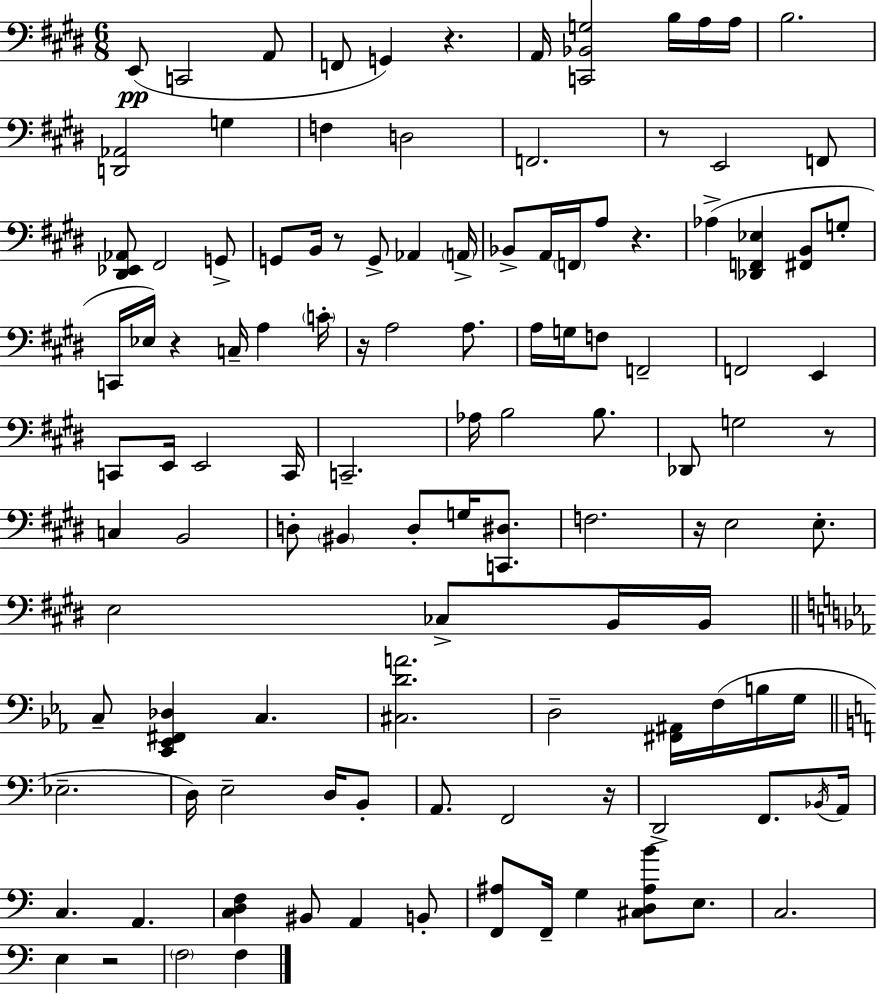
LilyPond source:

{
  \clef bass
  \numericTimeSignature
  \time 6/8
  \key e \major
  e,8(\pp c,2 a,8 | f,8 g,4) r4. | a,16 <c, bes, g>2 b16 a16 a16 | b2. | \break <d, aes,>2 g4 | f4 d2 | f,2. | r8 e,2 f,8 | \break <dis, ees, aes,>8 fis,2 g,8-> | g,8 b,16 r8 g,8-> aes,4 \parenthesize a,16-> | bes,8-> a,16 \parenthesize f,16 a8 r4. | aes4->( <des, f, ees>4 <fis, b,>8 g8-. | \break c,16 ees16) r4 c16-- a4 \parenthesize c'16-. | r16 a2 a8. | a16 g16 f8 f,2-- | f,2 e,4 | \break c,8 e,16 e,2 c,16 | c,2.-- | aes16 b2 b8. | des,8 g2 r8 | \break c4 b,2 | d8-. \parenthesize bis,4 d8-. g16 <c, dis>8. | f2. | r16 e2 e8.-. | \break e2 ces8-> b,16 b,16 | \bar "||" \break \key c \minor c8-- <c, ees, fis, des>4 c4. | <cis d' a'>2. | d2-- <fis, ais,>16 f16( b16 g16 | \bar "||" \break \key c \major ees2.-- | d16) e2-- d16 b,8-. | a,8. f,2 r16 | d,2-> f,8. \acciaccatura { bes,16 } a,16 | \break c4. a,4. | <c d f>4 bis,8 a,4 b,8-. | <f, ais>8 f,16-- g4 <cis d ais b'>8 e8. | c2. | \break e4 r2 | \parenthesize f2 f4 | \bar "|."
}